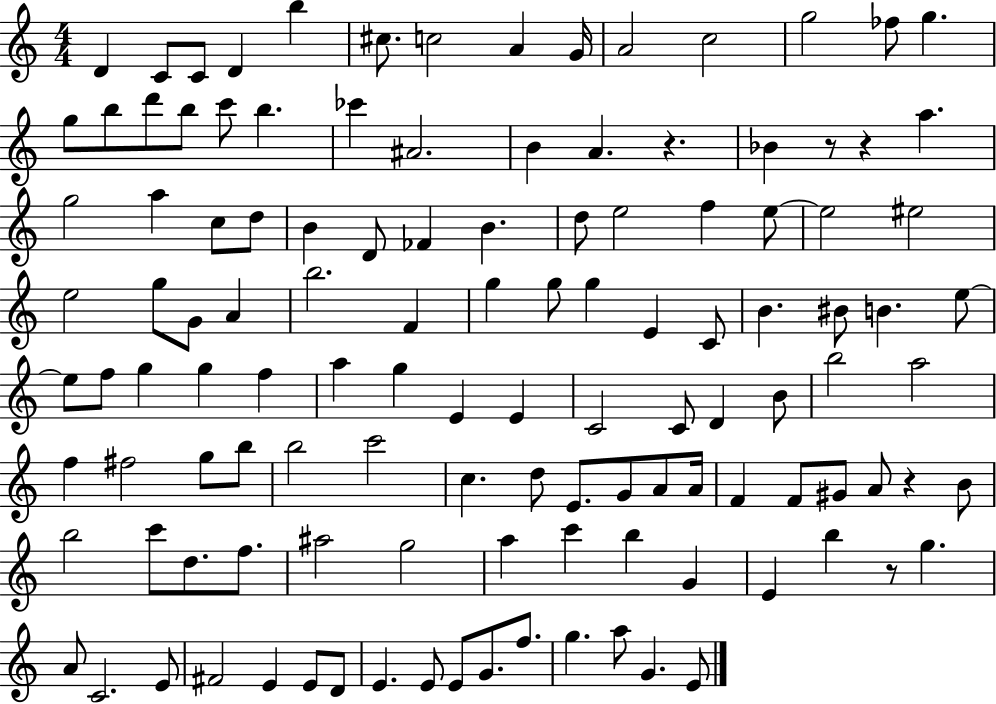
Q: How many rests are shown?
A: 5